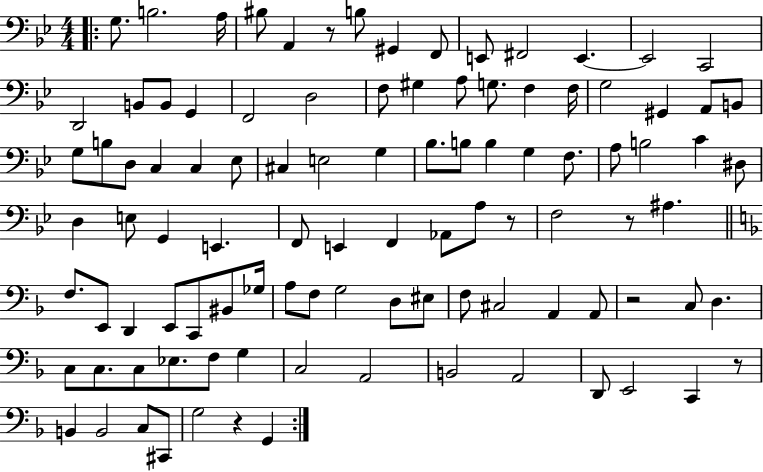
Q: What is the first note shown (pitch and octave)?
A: G3